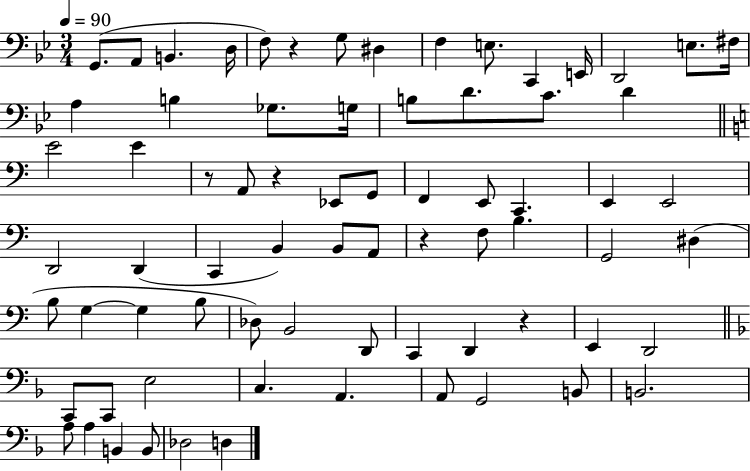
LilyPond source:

{
  \clef bass
  \numericTimeSignature
  \time 3/4
  \key bes \major
  \tempo 4 = 90
  g,8.( a,8 b,4. d16 | f8) r4 g8 dis4 | f4 e8. c,4 e,16 | d,2 e8. fis16 | \break a4 b4 ges8. g16 | b8 d'8. c'8. d'4 | \bar "||" \break \key a \minor e'2 e'4 | r8 a,8 r4 ees,8 g,8 | f,4 e,8 c,4. | e,4 e,2 | \break d,2 d,4( | c,4 b,4) b,8 a,8 | r4 f8 b4. | g,2 dis4( | \break b8 g4~ g4 b8 | des8) b,2 d,8 | c,4 d,4 r4 | e,4 d,2 | \break \bar "||" \break \key f \major c,8 c,8 e2 | c4. a,4. | a,8 g,2 b,8 | b,2. | \break a8 a4 b,4 b,8 | des2 d4 | \bar "|."
}